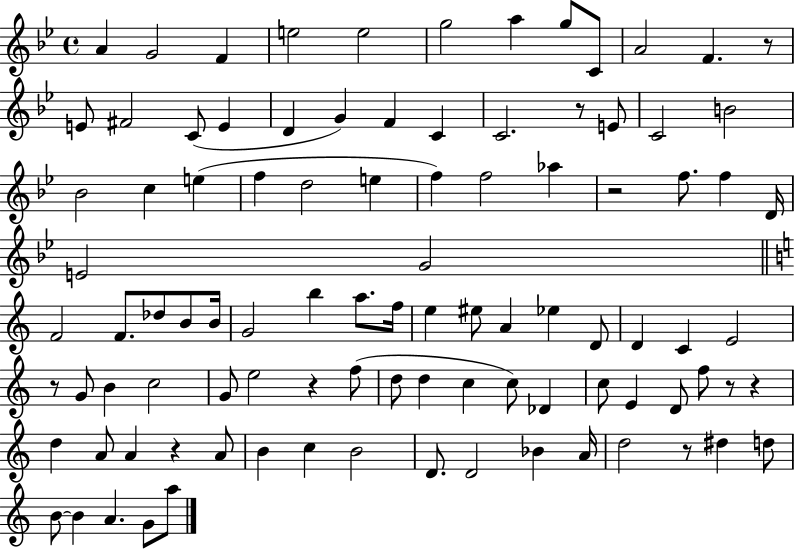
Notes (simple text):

A4/q G4/h F4/q E5/h E5/h G5/h A5/q G5/e C4/e A4/h F4/q. R/e E4/e F#4/h C4/e E4/q D4/q G4/q F4/q C4/q C4/h. R/e E4/e C4/h B4/h Bb4/h C5/q E5/q F5/q D5/h E5/q F5/q F5/h Ab5/q R/h F5/e. F5/q D4/s E4/h G4/h F4/h F4/e. Db5/e B4/e B4/s G4/h B5/q A5/e. F5/s E5/q E#5/e A4/q Eb5/q D4/e D4/q C4/q E4/h R/e G4/e B4/q C5/h G4/e E5/h R/q F5/e D5/e D5/q C5/q C5/e Db4/q C5/e E4/q D4/e F5/e R/e R/q D5/q A4/e A4/q R/q A4/e B4/q C5/q B4/h D4/e. D4/h Bb4/q A4/s D5/h R/e D#5/q D5/e B4/e B4/q A4/q. G4/e A5/e